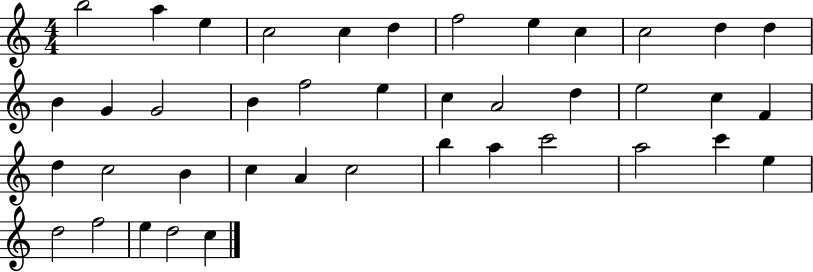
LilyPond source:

{
  \clef treble
  \numericTimeSignature
  \time 4/4
  \key c \major
  b''2 a''4 e''4 | c''2 c''4 d''4 | f''2 e''4 c''4 | c''2 d''4 d''4 | \break b'4 g'4 g'2 | b'4 f''2 e''4 | c''4 a'2 d''4 | e''2 c''4 f'4 | \break d''4 c''2 b'4 | c''4 a'4 c''2 | b''4 a''4 c'''2 | a''2 c'''4 e''4 | \break d''2 f''2 | e''4 d''2 c''4 | \bar "|."
}